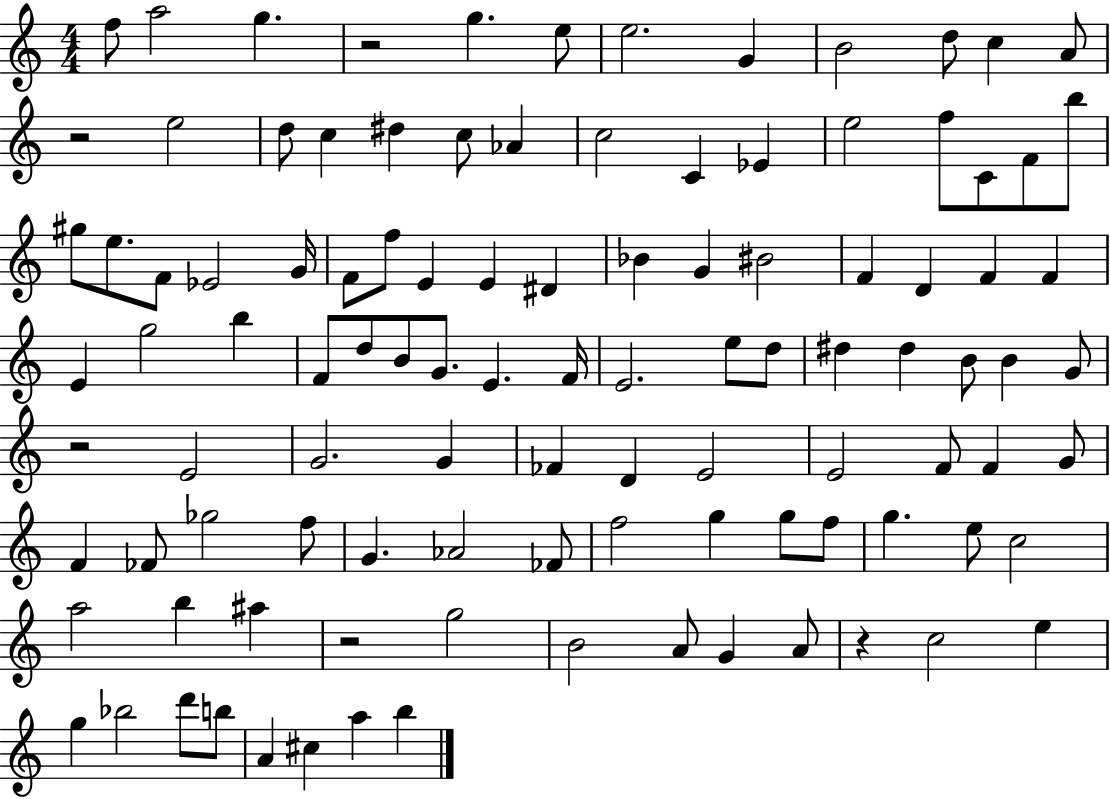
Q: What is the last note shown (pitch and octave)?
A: B5